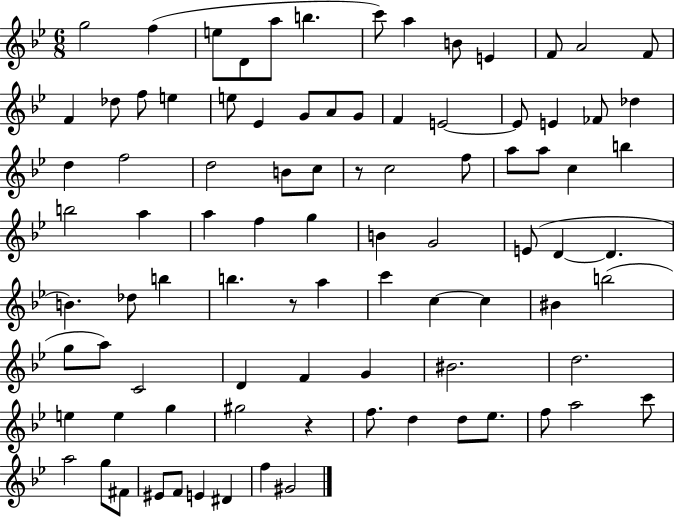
{
  \clef treble
  \numericTimeSignature
  \time 6/8
  \key bes \major
  g''2 f''4( | e''8 d'8 a''8 b''4. | c'''8) a''4 b'8 e'4 | f'8 a'2 f'8 | \break f'4 des''8 f''8 e''4 | e''8 ees'4 g'8 a'8 g'8 | f'4 e'2~ | e'8 e'4 fes'8 des''4 | \break d''4 f''2 | d''2 b'8 c''8 | r8 c''2 f''8 | a''8 a''8 c''4 b''4 | \break b''2 a''4 | a''4 f''4 g''4 | b'4 g'2 | e'8( d'4~ d'4. | \break b'4.) des''8 b''4 | b''4. r8 a''4 | c'''4 c''4~ c''4 | bis'4 b''2( | \break g''8 a''8) c'2 | d'4 f'4 g'4 | bis'2. | d''2. | \break e''4 e''4 g''4 | gis''2 r4 | f''8. d''4 d''8 ees''8. | f''8 a''2 c'''8 | \break a''2 g''8 fis'8 | eis'8 f'8 e'4 dis'4 | f''4 gis'2 | \bar "|."
}